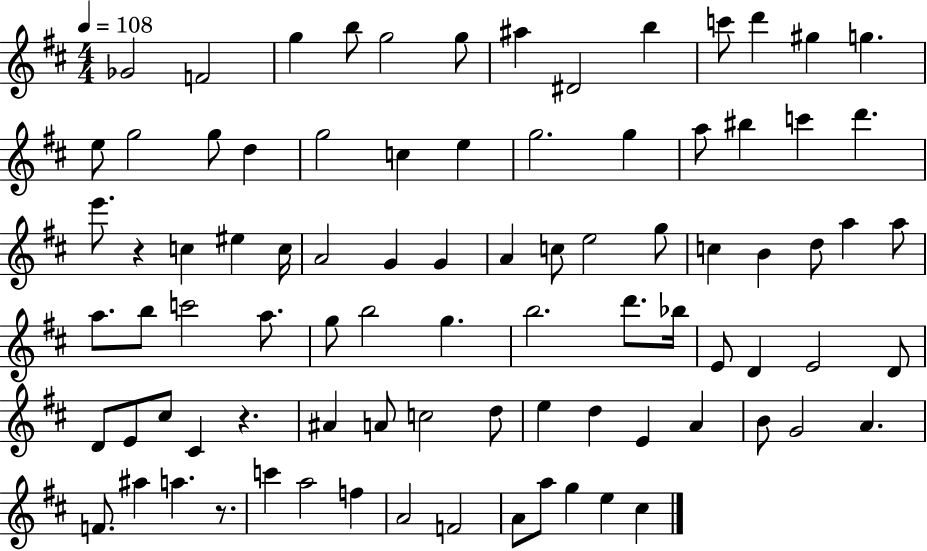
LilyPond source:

{
  \clef treble
  \numericTimeSignature
  \time 4/4
  \key d \major
  \tempo 4 = 108
  ges'2 f'2 | g''4 b''8 g''2 g''8 | ais''4 dis'2 b''4 | c'''8 d'''4 gis''4 g''4. | \break e''8 g''2 g''8 d''4 | g''2 c''4 e''4 | g''2. g''4 | a''8 bis''4 c'''4 d'''4. | \break e'''8. r4 c''4 eis''4 c''16 | a'2 g'4 g'4 | a'4 c''8 e''2 g''8 | c''4 b'4 d''8 a''4 a''8 | \break a''8. b''8 c'''2 a''8. | g''8 b''2 g''4. | b''2. d'''8. bes''16 | e'8 d'4 e'2 d'8 | \break d'8 e'8 cis''8 cis'4 r4. | ais'4 a'8 c''2 d''8 | e''4 d''4 e'4 a'4 | b'8 g'2 a'4. | \break f'8. ais''4 a''4. r8. | c'''4 a''2 f''4 | a'2 f'2 | a'8 a''8 g''4 e''4 cis''4 | \break \bar "|."
}